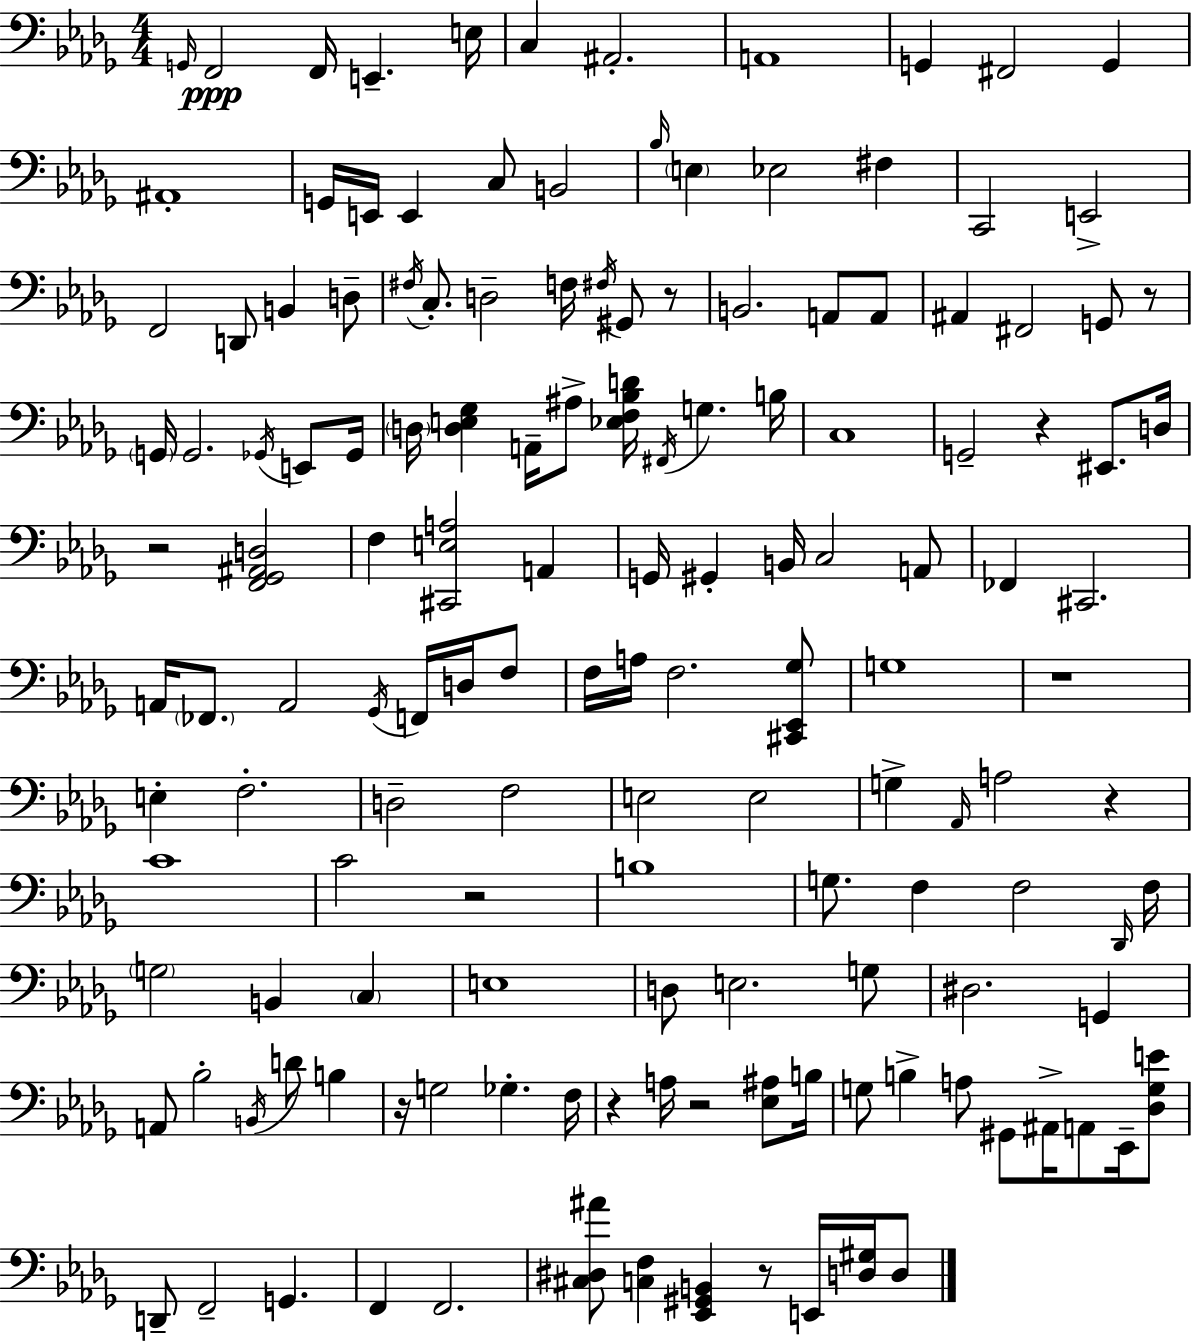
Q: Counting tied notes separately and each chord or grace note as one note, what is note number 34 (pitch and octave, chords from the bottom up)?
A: B2